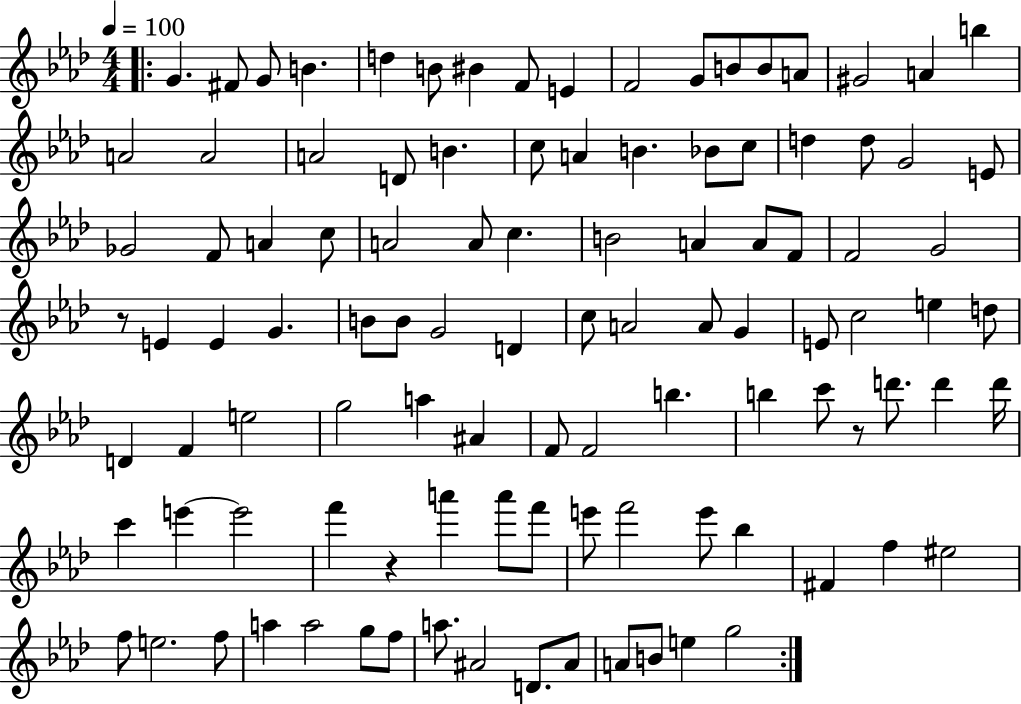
{
  \clef treble
  \numericTimeSignature
  \time 4/4
  \key aes \major
  \tempo 4 = 100
  \repeat volta 2 { \bar ".|:" g'4. fis'8 g'8 b'4. | d''4 b'8 bis'4 f'8 e'4 | f'2 g'8 b'8 b'8 a'8 | gis'2 a'4 b''4 | \break a'2 a'2 | a'2 d'8 b'4. | c''8 a'4 b'4. bes'8 c''8 | d''4 d''8 g'2 e'8 | \break ges'2 f'8 a'4 c''8 | a'2 a'8 c''4. | b'2 a'4 a'8 f'8 | f'2 g'2 | \break r8 e'4 e'4 g'4. | b'8 b'8 g'2 d'4 | c''8 a'2 a'8 g'4 | e'8 c''2 e''4 d''8 | \break d'4 f'4 e''2 | g''2 a''4 ais'4 | f'8 f'2 b''4. | b''4 c'''8 r8 d'''8. d'''4 d'''16 | \break c'''4 e'''4~ e'''2 | f'''4 r4 a'''4 a'''8 f'''8 | e'''8 f'''2 e'''8 bes''4 | fis'4 f''4 eis''2 | \break f''8 e''2. f''8 | a''4 a''2 g''8 f''8 | a''8. ais'2 d'8. ais'8 | a'8 b'8 e''4 g''2 | \break }
}